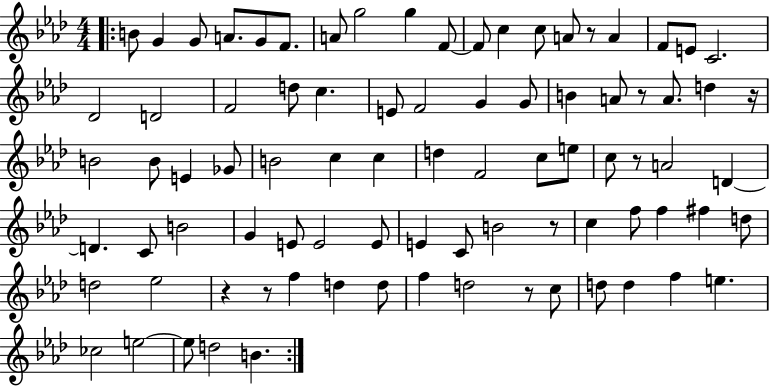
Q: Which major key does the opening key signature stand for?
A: Ab major